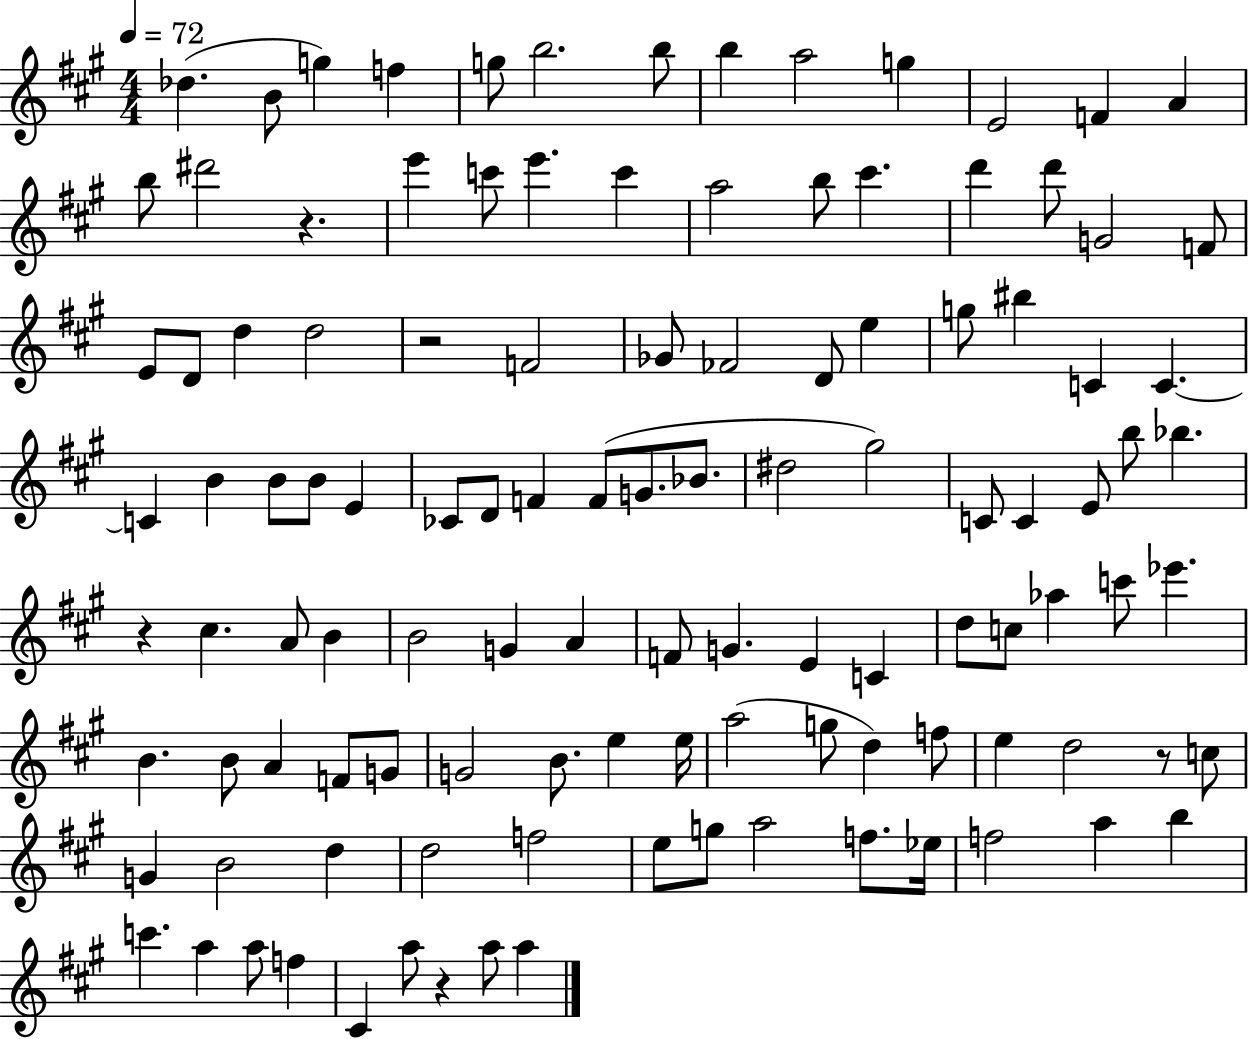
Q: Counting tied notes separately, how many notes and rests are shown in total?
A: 114